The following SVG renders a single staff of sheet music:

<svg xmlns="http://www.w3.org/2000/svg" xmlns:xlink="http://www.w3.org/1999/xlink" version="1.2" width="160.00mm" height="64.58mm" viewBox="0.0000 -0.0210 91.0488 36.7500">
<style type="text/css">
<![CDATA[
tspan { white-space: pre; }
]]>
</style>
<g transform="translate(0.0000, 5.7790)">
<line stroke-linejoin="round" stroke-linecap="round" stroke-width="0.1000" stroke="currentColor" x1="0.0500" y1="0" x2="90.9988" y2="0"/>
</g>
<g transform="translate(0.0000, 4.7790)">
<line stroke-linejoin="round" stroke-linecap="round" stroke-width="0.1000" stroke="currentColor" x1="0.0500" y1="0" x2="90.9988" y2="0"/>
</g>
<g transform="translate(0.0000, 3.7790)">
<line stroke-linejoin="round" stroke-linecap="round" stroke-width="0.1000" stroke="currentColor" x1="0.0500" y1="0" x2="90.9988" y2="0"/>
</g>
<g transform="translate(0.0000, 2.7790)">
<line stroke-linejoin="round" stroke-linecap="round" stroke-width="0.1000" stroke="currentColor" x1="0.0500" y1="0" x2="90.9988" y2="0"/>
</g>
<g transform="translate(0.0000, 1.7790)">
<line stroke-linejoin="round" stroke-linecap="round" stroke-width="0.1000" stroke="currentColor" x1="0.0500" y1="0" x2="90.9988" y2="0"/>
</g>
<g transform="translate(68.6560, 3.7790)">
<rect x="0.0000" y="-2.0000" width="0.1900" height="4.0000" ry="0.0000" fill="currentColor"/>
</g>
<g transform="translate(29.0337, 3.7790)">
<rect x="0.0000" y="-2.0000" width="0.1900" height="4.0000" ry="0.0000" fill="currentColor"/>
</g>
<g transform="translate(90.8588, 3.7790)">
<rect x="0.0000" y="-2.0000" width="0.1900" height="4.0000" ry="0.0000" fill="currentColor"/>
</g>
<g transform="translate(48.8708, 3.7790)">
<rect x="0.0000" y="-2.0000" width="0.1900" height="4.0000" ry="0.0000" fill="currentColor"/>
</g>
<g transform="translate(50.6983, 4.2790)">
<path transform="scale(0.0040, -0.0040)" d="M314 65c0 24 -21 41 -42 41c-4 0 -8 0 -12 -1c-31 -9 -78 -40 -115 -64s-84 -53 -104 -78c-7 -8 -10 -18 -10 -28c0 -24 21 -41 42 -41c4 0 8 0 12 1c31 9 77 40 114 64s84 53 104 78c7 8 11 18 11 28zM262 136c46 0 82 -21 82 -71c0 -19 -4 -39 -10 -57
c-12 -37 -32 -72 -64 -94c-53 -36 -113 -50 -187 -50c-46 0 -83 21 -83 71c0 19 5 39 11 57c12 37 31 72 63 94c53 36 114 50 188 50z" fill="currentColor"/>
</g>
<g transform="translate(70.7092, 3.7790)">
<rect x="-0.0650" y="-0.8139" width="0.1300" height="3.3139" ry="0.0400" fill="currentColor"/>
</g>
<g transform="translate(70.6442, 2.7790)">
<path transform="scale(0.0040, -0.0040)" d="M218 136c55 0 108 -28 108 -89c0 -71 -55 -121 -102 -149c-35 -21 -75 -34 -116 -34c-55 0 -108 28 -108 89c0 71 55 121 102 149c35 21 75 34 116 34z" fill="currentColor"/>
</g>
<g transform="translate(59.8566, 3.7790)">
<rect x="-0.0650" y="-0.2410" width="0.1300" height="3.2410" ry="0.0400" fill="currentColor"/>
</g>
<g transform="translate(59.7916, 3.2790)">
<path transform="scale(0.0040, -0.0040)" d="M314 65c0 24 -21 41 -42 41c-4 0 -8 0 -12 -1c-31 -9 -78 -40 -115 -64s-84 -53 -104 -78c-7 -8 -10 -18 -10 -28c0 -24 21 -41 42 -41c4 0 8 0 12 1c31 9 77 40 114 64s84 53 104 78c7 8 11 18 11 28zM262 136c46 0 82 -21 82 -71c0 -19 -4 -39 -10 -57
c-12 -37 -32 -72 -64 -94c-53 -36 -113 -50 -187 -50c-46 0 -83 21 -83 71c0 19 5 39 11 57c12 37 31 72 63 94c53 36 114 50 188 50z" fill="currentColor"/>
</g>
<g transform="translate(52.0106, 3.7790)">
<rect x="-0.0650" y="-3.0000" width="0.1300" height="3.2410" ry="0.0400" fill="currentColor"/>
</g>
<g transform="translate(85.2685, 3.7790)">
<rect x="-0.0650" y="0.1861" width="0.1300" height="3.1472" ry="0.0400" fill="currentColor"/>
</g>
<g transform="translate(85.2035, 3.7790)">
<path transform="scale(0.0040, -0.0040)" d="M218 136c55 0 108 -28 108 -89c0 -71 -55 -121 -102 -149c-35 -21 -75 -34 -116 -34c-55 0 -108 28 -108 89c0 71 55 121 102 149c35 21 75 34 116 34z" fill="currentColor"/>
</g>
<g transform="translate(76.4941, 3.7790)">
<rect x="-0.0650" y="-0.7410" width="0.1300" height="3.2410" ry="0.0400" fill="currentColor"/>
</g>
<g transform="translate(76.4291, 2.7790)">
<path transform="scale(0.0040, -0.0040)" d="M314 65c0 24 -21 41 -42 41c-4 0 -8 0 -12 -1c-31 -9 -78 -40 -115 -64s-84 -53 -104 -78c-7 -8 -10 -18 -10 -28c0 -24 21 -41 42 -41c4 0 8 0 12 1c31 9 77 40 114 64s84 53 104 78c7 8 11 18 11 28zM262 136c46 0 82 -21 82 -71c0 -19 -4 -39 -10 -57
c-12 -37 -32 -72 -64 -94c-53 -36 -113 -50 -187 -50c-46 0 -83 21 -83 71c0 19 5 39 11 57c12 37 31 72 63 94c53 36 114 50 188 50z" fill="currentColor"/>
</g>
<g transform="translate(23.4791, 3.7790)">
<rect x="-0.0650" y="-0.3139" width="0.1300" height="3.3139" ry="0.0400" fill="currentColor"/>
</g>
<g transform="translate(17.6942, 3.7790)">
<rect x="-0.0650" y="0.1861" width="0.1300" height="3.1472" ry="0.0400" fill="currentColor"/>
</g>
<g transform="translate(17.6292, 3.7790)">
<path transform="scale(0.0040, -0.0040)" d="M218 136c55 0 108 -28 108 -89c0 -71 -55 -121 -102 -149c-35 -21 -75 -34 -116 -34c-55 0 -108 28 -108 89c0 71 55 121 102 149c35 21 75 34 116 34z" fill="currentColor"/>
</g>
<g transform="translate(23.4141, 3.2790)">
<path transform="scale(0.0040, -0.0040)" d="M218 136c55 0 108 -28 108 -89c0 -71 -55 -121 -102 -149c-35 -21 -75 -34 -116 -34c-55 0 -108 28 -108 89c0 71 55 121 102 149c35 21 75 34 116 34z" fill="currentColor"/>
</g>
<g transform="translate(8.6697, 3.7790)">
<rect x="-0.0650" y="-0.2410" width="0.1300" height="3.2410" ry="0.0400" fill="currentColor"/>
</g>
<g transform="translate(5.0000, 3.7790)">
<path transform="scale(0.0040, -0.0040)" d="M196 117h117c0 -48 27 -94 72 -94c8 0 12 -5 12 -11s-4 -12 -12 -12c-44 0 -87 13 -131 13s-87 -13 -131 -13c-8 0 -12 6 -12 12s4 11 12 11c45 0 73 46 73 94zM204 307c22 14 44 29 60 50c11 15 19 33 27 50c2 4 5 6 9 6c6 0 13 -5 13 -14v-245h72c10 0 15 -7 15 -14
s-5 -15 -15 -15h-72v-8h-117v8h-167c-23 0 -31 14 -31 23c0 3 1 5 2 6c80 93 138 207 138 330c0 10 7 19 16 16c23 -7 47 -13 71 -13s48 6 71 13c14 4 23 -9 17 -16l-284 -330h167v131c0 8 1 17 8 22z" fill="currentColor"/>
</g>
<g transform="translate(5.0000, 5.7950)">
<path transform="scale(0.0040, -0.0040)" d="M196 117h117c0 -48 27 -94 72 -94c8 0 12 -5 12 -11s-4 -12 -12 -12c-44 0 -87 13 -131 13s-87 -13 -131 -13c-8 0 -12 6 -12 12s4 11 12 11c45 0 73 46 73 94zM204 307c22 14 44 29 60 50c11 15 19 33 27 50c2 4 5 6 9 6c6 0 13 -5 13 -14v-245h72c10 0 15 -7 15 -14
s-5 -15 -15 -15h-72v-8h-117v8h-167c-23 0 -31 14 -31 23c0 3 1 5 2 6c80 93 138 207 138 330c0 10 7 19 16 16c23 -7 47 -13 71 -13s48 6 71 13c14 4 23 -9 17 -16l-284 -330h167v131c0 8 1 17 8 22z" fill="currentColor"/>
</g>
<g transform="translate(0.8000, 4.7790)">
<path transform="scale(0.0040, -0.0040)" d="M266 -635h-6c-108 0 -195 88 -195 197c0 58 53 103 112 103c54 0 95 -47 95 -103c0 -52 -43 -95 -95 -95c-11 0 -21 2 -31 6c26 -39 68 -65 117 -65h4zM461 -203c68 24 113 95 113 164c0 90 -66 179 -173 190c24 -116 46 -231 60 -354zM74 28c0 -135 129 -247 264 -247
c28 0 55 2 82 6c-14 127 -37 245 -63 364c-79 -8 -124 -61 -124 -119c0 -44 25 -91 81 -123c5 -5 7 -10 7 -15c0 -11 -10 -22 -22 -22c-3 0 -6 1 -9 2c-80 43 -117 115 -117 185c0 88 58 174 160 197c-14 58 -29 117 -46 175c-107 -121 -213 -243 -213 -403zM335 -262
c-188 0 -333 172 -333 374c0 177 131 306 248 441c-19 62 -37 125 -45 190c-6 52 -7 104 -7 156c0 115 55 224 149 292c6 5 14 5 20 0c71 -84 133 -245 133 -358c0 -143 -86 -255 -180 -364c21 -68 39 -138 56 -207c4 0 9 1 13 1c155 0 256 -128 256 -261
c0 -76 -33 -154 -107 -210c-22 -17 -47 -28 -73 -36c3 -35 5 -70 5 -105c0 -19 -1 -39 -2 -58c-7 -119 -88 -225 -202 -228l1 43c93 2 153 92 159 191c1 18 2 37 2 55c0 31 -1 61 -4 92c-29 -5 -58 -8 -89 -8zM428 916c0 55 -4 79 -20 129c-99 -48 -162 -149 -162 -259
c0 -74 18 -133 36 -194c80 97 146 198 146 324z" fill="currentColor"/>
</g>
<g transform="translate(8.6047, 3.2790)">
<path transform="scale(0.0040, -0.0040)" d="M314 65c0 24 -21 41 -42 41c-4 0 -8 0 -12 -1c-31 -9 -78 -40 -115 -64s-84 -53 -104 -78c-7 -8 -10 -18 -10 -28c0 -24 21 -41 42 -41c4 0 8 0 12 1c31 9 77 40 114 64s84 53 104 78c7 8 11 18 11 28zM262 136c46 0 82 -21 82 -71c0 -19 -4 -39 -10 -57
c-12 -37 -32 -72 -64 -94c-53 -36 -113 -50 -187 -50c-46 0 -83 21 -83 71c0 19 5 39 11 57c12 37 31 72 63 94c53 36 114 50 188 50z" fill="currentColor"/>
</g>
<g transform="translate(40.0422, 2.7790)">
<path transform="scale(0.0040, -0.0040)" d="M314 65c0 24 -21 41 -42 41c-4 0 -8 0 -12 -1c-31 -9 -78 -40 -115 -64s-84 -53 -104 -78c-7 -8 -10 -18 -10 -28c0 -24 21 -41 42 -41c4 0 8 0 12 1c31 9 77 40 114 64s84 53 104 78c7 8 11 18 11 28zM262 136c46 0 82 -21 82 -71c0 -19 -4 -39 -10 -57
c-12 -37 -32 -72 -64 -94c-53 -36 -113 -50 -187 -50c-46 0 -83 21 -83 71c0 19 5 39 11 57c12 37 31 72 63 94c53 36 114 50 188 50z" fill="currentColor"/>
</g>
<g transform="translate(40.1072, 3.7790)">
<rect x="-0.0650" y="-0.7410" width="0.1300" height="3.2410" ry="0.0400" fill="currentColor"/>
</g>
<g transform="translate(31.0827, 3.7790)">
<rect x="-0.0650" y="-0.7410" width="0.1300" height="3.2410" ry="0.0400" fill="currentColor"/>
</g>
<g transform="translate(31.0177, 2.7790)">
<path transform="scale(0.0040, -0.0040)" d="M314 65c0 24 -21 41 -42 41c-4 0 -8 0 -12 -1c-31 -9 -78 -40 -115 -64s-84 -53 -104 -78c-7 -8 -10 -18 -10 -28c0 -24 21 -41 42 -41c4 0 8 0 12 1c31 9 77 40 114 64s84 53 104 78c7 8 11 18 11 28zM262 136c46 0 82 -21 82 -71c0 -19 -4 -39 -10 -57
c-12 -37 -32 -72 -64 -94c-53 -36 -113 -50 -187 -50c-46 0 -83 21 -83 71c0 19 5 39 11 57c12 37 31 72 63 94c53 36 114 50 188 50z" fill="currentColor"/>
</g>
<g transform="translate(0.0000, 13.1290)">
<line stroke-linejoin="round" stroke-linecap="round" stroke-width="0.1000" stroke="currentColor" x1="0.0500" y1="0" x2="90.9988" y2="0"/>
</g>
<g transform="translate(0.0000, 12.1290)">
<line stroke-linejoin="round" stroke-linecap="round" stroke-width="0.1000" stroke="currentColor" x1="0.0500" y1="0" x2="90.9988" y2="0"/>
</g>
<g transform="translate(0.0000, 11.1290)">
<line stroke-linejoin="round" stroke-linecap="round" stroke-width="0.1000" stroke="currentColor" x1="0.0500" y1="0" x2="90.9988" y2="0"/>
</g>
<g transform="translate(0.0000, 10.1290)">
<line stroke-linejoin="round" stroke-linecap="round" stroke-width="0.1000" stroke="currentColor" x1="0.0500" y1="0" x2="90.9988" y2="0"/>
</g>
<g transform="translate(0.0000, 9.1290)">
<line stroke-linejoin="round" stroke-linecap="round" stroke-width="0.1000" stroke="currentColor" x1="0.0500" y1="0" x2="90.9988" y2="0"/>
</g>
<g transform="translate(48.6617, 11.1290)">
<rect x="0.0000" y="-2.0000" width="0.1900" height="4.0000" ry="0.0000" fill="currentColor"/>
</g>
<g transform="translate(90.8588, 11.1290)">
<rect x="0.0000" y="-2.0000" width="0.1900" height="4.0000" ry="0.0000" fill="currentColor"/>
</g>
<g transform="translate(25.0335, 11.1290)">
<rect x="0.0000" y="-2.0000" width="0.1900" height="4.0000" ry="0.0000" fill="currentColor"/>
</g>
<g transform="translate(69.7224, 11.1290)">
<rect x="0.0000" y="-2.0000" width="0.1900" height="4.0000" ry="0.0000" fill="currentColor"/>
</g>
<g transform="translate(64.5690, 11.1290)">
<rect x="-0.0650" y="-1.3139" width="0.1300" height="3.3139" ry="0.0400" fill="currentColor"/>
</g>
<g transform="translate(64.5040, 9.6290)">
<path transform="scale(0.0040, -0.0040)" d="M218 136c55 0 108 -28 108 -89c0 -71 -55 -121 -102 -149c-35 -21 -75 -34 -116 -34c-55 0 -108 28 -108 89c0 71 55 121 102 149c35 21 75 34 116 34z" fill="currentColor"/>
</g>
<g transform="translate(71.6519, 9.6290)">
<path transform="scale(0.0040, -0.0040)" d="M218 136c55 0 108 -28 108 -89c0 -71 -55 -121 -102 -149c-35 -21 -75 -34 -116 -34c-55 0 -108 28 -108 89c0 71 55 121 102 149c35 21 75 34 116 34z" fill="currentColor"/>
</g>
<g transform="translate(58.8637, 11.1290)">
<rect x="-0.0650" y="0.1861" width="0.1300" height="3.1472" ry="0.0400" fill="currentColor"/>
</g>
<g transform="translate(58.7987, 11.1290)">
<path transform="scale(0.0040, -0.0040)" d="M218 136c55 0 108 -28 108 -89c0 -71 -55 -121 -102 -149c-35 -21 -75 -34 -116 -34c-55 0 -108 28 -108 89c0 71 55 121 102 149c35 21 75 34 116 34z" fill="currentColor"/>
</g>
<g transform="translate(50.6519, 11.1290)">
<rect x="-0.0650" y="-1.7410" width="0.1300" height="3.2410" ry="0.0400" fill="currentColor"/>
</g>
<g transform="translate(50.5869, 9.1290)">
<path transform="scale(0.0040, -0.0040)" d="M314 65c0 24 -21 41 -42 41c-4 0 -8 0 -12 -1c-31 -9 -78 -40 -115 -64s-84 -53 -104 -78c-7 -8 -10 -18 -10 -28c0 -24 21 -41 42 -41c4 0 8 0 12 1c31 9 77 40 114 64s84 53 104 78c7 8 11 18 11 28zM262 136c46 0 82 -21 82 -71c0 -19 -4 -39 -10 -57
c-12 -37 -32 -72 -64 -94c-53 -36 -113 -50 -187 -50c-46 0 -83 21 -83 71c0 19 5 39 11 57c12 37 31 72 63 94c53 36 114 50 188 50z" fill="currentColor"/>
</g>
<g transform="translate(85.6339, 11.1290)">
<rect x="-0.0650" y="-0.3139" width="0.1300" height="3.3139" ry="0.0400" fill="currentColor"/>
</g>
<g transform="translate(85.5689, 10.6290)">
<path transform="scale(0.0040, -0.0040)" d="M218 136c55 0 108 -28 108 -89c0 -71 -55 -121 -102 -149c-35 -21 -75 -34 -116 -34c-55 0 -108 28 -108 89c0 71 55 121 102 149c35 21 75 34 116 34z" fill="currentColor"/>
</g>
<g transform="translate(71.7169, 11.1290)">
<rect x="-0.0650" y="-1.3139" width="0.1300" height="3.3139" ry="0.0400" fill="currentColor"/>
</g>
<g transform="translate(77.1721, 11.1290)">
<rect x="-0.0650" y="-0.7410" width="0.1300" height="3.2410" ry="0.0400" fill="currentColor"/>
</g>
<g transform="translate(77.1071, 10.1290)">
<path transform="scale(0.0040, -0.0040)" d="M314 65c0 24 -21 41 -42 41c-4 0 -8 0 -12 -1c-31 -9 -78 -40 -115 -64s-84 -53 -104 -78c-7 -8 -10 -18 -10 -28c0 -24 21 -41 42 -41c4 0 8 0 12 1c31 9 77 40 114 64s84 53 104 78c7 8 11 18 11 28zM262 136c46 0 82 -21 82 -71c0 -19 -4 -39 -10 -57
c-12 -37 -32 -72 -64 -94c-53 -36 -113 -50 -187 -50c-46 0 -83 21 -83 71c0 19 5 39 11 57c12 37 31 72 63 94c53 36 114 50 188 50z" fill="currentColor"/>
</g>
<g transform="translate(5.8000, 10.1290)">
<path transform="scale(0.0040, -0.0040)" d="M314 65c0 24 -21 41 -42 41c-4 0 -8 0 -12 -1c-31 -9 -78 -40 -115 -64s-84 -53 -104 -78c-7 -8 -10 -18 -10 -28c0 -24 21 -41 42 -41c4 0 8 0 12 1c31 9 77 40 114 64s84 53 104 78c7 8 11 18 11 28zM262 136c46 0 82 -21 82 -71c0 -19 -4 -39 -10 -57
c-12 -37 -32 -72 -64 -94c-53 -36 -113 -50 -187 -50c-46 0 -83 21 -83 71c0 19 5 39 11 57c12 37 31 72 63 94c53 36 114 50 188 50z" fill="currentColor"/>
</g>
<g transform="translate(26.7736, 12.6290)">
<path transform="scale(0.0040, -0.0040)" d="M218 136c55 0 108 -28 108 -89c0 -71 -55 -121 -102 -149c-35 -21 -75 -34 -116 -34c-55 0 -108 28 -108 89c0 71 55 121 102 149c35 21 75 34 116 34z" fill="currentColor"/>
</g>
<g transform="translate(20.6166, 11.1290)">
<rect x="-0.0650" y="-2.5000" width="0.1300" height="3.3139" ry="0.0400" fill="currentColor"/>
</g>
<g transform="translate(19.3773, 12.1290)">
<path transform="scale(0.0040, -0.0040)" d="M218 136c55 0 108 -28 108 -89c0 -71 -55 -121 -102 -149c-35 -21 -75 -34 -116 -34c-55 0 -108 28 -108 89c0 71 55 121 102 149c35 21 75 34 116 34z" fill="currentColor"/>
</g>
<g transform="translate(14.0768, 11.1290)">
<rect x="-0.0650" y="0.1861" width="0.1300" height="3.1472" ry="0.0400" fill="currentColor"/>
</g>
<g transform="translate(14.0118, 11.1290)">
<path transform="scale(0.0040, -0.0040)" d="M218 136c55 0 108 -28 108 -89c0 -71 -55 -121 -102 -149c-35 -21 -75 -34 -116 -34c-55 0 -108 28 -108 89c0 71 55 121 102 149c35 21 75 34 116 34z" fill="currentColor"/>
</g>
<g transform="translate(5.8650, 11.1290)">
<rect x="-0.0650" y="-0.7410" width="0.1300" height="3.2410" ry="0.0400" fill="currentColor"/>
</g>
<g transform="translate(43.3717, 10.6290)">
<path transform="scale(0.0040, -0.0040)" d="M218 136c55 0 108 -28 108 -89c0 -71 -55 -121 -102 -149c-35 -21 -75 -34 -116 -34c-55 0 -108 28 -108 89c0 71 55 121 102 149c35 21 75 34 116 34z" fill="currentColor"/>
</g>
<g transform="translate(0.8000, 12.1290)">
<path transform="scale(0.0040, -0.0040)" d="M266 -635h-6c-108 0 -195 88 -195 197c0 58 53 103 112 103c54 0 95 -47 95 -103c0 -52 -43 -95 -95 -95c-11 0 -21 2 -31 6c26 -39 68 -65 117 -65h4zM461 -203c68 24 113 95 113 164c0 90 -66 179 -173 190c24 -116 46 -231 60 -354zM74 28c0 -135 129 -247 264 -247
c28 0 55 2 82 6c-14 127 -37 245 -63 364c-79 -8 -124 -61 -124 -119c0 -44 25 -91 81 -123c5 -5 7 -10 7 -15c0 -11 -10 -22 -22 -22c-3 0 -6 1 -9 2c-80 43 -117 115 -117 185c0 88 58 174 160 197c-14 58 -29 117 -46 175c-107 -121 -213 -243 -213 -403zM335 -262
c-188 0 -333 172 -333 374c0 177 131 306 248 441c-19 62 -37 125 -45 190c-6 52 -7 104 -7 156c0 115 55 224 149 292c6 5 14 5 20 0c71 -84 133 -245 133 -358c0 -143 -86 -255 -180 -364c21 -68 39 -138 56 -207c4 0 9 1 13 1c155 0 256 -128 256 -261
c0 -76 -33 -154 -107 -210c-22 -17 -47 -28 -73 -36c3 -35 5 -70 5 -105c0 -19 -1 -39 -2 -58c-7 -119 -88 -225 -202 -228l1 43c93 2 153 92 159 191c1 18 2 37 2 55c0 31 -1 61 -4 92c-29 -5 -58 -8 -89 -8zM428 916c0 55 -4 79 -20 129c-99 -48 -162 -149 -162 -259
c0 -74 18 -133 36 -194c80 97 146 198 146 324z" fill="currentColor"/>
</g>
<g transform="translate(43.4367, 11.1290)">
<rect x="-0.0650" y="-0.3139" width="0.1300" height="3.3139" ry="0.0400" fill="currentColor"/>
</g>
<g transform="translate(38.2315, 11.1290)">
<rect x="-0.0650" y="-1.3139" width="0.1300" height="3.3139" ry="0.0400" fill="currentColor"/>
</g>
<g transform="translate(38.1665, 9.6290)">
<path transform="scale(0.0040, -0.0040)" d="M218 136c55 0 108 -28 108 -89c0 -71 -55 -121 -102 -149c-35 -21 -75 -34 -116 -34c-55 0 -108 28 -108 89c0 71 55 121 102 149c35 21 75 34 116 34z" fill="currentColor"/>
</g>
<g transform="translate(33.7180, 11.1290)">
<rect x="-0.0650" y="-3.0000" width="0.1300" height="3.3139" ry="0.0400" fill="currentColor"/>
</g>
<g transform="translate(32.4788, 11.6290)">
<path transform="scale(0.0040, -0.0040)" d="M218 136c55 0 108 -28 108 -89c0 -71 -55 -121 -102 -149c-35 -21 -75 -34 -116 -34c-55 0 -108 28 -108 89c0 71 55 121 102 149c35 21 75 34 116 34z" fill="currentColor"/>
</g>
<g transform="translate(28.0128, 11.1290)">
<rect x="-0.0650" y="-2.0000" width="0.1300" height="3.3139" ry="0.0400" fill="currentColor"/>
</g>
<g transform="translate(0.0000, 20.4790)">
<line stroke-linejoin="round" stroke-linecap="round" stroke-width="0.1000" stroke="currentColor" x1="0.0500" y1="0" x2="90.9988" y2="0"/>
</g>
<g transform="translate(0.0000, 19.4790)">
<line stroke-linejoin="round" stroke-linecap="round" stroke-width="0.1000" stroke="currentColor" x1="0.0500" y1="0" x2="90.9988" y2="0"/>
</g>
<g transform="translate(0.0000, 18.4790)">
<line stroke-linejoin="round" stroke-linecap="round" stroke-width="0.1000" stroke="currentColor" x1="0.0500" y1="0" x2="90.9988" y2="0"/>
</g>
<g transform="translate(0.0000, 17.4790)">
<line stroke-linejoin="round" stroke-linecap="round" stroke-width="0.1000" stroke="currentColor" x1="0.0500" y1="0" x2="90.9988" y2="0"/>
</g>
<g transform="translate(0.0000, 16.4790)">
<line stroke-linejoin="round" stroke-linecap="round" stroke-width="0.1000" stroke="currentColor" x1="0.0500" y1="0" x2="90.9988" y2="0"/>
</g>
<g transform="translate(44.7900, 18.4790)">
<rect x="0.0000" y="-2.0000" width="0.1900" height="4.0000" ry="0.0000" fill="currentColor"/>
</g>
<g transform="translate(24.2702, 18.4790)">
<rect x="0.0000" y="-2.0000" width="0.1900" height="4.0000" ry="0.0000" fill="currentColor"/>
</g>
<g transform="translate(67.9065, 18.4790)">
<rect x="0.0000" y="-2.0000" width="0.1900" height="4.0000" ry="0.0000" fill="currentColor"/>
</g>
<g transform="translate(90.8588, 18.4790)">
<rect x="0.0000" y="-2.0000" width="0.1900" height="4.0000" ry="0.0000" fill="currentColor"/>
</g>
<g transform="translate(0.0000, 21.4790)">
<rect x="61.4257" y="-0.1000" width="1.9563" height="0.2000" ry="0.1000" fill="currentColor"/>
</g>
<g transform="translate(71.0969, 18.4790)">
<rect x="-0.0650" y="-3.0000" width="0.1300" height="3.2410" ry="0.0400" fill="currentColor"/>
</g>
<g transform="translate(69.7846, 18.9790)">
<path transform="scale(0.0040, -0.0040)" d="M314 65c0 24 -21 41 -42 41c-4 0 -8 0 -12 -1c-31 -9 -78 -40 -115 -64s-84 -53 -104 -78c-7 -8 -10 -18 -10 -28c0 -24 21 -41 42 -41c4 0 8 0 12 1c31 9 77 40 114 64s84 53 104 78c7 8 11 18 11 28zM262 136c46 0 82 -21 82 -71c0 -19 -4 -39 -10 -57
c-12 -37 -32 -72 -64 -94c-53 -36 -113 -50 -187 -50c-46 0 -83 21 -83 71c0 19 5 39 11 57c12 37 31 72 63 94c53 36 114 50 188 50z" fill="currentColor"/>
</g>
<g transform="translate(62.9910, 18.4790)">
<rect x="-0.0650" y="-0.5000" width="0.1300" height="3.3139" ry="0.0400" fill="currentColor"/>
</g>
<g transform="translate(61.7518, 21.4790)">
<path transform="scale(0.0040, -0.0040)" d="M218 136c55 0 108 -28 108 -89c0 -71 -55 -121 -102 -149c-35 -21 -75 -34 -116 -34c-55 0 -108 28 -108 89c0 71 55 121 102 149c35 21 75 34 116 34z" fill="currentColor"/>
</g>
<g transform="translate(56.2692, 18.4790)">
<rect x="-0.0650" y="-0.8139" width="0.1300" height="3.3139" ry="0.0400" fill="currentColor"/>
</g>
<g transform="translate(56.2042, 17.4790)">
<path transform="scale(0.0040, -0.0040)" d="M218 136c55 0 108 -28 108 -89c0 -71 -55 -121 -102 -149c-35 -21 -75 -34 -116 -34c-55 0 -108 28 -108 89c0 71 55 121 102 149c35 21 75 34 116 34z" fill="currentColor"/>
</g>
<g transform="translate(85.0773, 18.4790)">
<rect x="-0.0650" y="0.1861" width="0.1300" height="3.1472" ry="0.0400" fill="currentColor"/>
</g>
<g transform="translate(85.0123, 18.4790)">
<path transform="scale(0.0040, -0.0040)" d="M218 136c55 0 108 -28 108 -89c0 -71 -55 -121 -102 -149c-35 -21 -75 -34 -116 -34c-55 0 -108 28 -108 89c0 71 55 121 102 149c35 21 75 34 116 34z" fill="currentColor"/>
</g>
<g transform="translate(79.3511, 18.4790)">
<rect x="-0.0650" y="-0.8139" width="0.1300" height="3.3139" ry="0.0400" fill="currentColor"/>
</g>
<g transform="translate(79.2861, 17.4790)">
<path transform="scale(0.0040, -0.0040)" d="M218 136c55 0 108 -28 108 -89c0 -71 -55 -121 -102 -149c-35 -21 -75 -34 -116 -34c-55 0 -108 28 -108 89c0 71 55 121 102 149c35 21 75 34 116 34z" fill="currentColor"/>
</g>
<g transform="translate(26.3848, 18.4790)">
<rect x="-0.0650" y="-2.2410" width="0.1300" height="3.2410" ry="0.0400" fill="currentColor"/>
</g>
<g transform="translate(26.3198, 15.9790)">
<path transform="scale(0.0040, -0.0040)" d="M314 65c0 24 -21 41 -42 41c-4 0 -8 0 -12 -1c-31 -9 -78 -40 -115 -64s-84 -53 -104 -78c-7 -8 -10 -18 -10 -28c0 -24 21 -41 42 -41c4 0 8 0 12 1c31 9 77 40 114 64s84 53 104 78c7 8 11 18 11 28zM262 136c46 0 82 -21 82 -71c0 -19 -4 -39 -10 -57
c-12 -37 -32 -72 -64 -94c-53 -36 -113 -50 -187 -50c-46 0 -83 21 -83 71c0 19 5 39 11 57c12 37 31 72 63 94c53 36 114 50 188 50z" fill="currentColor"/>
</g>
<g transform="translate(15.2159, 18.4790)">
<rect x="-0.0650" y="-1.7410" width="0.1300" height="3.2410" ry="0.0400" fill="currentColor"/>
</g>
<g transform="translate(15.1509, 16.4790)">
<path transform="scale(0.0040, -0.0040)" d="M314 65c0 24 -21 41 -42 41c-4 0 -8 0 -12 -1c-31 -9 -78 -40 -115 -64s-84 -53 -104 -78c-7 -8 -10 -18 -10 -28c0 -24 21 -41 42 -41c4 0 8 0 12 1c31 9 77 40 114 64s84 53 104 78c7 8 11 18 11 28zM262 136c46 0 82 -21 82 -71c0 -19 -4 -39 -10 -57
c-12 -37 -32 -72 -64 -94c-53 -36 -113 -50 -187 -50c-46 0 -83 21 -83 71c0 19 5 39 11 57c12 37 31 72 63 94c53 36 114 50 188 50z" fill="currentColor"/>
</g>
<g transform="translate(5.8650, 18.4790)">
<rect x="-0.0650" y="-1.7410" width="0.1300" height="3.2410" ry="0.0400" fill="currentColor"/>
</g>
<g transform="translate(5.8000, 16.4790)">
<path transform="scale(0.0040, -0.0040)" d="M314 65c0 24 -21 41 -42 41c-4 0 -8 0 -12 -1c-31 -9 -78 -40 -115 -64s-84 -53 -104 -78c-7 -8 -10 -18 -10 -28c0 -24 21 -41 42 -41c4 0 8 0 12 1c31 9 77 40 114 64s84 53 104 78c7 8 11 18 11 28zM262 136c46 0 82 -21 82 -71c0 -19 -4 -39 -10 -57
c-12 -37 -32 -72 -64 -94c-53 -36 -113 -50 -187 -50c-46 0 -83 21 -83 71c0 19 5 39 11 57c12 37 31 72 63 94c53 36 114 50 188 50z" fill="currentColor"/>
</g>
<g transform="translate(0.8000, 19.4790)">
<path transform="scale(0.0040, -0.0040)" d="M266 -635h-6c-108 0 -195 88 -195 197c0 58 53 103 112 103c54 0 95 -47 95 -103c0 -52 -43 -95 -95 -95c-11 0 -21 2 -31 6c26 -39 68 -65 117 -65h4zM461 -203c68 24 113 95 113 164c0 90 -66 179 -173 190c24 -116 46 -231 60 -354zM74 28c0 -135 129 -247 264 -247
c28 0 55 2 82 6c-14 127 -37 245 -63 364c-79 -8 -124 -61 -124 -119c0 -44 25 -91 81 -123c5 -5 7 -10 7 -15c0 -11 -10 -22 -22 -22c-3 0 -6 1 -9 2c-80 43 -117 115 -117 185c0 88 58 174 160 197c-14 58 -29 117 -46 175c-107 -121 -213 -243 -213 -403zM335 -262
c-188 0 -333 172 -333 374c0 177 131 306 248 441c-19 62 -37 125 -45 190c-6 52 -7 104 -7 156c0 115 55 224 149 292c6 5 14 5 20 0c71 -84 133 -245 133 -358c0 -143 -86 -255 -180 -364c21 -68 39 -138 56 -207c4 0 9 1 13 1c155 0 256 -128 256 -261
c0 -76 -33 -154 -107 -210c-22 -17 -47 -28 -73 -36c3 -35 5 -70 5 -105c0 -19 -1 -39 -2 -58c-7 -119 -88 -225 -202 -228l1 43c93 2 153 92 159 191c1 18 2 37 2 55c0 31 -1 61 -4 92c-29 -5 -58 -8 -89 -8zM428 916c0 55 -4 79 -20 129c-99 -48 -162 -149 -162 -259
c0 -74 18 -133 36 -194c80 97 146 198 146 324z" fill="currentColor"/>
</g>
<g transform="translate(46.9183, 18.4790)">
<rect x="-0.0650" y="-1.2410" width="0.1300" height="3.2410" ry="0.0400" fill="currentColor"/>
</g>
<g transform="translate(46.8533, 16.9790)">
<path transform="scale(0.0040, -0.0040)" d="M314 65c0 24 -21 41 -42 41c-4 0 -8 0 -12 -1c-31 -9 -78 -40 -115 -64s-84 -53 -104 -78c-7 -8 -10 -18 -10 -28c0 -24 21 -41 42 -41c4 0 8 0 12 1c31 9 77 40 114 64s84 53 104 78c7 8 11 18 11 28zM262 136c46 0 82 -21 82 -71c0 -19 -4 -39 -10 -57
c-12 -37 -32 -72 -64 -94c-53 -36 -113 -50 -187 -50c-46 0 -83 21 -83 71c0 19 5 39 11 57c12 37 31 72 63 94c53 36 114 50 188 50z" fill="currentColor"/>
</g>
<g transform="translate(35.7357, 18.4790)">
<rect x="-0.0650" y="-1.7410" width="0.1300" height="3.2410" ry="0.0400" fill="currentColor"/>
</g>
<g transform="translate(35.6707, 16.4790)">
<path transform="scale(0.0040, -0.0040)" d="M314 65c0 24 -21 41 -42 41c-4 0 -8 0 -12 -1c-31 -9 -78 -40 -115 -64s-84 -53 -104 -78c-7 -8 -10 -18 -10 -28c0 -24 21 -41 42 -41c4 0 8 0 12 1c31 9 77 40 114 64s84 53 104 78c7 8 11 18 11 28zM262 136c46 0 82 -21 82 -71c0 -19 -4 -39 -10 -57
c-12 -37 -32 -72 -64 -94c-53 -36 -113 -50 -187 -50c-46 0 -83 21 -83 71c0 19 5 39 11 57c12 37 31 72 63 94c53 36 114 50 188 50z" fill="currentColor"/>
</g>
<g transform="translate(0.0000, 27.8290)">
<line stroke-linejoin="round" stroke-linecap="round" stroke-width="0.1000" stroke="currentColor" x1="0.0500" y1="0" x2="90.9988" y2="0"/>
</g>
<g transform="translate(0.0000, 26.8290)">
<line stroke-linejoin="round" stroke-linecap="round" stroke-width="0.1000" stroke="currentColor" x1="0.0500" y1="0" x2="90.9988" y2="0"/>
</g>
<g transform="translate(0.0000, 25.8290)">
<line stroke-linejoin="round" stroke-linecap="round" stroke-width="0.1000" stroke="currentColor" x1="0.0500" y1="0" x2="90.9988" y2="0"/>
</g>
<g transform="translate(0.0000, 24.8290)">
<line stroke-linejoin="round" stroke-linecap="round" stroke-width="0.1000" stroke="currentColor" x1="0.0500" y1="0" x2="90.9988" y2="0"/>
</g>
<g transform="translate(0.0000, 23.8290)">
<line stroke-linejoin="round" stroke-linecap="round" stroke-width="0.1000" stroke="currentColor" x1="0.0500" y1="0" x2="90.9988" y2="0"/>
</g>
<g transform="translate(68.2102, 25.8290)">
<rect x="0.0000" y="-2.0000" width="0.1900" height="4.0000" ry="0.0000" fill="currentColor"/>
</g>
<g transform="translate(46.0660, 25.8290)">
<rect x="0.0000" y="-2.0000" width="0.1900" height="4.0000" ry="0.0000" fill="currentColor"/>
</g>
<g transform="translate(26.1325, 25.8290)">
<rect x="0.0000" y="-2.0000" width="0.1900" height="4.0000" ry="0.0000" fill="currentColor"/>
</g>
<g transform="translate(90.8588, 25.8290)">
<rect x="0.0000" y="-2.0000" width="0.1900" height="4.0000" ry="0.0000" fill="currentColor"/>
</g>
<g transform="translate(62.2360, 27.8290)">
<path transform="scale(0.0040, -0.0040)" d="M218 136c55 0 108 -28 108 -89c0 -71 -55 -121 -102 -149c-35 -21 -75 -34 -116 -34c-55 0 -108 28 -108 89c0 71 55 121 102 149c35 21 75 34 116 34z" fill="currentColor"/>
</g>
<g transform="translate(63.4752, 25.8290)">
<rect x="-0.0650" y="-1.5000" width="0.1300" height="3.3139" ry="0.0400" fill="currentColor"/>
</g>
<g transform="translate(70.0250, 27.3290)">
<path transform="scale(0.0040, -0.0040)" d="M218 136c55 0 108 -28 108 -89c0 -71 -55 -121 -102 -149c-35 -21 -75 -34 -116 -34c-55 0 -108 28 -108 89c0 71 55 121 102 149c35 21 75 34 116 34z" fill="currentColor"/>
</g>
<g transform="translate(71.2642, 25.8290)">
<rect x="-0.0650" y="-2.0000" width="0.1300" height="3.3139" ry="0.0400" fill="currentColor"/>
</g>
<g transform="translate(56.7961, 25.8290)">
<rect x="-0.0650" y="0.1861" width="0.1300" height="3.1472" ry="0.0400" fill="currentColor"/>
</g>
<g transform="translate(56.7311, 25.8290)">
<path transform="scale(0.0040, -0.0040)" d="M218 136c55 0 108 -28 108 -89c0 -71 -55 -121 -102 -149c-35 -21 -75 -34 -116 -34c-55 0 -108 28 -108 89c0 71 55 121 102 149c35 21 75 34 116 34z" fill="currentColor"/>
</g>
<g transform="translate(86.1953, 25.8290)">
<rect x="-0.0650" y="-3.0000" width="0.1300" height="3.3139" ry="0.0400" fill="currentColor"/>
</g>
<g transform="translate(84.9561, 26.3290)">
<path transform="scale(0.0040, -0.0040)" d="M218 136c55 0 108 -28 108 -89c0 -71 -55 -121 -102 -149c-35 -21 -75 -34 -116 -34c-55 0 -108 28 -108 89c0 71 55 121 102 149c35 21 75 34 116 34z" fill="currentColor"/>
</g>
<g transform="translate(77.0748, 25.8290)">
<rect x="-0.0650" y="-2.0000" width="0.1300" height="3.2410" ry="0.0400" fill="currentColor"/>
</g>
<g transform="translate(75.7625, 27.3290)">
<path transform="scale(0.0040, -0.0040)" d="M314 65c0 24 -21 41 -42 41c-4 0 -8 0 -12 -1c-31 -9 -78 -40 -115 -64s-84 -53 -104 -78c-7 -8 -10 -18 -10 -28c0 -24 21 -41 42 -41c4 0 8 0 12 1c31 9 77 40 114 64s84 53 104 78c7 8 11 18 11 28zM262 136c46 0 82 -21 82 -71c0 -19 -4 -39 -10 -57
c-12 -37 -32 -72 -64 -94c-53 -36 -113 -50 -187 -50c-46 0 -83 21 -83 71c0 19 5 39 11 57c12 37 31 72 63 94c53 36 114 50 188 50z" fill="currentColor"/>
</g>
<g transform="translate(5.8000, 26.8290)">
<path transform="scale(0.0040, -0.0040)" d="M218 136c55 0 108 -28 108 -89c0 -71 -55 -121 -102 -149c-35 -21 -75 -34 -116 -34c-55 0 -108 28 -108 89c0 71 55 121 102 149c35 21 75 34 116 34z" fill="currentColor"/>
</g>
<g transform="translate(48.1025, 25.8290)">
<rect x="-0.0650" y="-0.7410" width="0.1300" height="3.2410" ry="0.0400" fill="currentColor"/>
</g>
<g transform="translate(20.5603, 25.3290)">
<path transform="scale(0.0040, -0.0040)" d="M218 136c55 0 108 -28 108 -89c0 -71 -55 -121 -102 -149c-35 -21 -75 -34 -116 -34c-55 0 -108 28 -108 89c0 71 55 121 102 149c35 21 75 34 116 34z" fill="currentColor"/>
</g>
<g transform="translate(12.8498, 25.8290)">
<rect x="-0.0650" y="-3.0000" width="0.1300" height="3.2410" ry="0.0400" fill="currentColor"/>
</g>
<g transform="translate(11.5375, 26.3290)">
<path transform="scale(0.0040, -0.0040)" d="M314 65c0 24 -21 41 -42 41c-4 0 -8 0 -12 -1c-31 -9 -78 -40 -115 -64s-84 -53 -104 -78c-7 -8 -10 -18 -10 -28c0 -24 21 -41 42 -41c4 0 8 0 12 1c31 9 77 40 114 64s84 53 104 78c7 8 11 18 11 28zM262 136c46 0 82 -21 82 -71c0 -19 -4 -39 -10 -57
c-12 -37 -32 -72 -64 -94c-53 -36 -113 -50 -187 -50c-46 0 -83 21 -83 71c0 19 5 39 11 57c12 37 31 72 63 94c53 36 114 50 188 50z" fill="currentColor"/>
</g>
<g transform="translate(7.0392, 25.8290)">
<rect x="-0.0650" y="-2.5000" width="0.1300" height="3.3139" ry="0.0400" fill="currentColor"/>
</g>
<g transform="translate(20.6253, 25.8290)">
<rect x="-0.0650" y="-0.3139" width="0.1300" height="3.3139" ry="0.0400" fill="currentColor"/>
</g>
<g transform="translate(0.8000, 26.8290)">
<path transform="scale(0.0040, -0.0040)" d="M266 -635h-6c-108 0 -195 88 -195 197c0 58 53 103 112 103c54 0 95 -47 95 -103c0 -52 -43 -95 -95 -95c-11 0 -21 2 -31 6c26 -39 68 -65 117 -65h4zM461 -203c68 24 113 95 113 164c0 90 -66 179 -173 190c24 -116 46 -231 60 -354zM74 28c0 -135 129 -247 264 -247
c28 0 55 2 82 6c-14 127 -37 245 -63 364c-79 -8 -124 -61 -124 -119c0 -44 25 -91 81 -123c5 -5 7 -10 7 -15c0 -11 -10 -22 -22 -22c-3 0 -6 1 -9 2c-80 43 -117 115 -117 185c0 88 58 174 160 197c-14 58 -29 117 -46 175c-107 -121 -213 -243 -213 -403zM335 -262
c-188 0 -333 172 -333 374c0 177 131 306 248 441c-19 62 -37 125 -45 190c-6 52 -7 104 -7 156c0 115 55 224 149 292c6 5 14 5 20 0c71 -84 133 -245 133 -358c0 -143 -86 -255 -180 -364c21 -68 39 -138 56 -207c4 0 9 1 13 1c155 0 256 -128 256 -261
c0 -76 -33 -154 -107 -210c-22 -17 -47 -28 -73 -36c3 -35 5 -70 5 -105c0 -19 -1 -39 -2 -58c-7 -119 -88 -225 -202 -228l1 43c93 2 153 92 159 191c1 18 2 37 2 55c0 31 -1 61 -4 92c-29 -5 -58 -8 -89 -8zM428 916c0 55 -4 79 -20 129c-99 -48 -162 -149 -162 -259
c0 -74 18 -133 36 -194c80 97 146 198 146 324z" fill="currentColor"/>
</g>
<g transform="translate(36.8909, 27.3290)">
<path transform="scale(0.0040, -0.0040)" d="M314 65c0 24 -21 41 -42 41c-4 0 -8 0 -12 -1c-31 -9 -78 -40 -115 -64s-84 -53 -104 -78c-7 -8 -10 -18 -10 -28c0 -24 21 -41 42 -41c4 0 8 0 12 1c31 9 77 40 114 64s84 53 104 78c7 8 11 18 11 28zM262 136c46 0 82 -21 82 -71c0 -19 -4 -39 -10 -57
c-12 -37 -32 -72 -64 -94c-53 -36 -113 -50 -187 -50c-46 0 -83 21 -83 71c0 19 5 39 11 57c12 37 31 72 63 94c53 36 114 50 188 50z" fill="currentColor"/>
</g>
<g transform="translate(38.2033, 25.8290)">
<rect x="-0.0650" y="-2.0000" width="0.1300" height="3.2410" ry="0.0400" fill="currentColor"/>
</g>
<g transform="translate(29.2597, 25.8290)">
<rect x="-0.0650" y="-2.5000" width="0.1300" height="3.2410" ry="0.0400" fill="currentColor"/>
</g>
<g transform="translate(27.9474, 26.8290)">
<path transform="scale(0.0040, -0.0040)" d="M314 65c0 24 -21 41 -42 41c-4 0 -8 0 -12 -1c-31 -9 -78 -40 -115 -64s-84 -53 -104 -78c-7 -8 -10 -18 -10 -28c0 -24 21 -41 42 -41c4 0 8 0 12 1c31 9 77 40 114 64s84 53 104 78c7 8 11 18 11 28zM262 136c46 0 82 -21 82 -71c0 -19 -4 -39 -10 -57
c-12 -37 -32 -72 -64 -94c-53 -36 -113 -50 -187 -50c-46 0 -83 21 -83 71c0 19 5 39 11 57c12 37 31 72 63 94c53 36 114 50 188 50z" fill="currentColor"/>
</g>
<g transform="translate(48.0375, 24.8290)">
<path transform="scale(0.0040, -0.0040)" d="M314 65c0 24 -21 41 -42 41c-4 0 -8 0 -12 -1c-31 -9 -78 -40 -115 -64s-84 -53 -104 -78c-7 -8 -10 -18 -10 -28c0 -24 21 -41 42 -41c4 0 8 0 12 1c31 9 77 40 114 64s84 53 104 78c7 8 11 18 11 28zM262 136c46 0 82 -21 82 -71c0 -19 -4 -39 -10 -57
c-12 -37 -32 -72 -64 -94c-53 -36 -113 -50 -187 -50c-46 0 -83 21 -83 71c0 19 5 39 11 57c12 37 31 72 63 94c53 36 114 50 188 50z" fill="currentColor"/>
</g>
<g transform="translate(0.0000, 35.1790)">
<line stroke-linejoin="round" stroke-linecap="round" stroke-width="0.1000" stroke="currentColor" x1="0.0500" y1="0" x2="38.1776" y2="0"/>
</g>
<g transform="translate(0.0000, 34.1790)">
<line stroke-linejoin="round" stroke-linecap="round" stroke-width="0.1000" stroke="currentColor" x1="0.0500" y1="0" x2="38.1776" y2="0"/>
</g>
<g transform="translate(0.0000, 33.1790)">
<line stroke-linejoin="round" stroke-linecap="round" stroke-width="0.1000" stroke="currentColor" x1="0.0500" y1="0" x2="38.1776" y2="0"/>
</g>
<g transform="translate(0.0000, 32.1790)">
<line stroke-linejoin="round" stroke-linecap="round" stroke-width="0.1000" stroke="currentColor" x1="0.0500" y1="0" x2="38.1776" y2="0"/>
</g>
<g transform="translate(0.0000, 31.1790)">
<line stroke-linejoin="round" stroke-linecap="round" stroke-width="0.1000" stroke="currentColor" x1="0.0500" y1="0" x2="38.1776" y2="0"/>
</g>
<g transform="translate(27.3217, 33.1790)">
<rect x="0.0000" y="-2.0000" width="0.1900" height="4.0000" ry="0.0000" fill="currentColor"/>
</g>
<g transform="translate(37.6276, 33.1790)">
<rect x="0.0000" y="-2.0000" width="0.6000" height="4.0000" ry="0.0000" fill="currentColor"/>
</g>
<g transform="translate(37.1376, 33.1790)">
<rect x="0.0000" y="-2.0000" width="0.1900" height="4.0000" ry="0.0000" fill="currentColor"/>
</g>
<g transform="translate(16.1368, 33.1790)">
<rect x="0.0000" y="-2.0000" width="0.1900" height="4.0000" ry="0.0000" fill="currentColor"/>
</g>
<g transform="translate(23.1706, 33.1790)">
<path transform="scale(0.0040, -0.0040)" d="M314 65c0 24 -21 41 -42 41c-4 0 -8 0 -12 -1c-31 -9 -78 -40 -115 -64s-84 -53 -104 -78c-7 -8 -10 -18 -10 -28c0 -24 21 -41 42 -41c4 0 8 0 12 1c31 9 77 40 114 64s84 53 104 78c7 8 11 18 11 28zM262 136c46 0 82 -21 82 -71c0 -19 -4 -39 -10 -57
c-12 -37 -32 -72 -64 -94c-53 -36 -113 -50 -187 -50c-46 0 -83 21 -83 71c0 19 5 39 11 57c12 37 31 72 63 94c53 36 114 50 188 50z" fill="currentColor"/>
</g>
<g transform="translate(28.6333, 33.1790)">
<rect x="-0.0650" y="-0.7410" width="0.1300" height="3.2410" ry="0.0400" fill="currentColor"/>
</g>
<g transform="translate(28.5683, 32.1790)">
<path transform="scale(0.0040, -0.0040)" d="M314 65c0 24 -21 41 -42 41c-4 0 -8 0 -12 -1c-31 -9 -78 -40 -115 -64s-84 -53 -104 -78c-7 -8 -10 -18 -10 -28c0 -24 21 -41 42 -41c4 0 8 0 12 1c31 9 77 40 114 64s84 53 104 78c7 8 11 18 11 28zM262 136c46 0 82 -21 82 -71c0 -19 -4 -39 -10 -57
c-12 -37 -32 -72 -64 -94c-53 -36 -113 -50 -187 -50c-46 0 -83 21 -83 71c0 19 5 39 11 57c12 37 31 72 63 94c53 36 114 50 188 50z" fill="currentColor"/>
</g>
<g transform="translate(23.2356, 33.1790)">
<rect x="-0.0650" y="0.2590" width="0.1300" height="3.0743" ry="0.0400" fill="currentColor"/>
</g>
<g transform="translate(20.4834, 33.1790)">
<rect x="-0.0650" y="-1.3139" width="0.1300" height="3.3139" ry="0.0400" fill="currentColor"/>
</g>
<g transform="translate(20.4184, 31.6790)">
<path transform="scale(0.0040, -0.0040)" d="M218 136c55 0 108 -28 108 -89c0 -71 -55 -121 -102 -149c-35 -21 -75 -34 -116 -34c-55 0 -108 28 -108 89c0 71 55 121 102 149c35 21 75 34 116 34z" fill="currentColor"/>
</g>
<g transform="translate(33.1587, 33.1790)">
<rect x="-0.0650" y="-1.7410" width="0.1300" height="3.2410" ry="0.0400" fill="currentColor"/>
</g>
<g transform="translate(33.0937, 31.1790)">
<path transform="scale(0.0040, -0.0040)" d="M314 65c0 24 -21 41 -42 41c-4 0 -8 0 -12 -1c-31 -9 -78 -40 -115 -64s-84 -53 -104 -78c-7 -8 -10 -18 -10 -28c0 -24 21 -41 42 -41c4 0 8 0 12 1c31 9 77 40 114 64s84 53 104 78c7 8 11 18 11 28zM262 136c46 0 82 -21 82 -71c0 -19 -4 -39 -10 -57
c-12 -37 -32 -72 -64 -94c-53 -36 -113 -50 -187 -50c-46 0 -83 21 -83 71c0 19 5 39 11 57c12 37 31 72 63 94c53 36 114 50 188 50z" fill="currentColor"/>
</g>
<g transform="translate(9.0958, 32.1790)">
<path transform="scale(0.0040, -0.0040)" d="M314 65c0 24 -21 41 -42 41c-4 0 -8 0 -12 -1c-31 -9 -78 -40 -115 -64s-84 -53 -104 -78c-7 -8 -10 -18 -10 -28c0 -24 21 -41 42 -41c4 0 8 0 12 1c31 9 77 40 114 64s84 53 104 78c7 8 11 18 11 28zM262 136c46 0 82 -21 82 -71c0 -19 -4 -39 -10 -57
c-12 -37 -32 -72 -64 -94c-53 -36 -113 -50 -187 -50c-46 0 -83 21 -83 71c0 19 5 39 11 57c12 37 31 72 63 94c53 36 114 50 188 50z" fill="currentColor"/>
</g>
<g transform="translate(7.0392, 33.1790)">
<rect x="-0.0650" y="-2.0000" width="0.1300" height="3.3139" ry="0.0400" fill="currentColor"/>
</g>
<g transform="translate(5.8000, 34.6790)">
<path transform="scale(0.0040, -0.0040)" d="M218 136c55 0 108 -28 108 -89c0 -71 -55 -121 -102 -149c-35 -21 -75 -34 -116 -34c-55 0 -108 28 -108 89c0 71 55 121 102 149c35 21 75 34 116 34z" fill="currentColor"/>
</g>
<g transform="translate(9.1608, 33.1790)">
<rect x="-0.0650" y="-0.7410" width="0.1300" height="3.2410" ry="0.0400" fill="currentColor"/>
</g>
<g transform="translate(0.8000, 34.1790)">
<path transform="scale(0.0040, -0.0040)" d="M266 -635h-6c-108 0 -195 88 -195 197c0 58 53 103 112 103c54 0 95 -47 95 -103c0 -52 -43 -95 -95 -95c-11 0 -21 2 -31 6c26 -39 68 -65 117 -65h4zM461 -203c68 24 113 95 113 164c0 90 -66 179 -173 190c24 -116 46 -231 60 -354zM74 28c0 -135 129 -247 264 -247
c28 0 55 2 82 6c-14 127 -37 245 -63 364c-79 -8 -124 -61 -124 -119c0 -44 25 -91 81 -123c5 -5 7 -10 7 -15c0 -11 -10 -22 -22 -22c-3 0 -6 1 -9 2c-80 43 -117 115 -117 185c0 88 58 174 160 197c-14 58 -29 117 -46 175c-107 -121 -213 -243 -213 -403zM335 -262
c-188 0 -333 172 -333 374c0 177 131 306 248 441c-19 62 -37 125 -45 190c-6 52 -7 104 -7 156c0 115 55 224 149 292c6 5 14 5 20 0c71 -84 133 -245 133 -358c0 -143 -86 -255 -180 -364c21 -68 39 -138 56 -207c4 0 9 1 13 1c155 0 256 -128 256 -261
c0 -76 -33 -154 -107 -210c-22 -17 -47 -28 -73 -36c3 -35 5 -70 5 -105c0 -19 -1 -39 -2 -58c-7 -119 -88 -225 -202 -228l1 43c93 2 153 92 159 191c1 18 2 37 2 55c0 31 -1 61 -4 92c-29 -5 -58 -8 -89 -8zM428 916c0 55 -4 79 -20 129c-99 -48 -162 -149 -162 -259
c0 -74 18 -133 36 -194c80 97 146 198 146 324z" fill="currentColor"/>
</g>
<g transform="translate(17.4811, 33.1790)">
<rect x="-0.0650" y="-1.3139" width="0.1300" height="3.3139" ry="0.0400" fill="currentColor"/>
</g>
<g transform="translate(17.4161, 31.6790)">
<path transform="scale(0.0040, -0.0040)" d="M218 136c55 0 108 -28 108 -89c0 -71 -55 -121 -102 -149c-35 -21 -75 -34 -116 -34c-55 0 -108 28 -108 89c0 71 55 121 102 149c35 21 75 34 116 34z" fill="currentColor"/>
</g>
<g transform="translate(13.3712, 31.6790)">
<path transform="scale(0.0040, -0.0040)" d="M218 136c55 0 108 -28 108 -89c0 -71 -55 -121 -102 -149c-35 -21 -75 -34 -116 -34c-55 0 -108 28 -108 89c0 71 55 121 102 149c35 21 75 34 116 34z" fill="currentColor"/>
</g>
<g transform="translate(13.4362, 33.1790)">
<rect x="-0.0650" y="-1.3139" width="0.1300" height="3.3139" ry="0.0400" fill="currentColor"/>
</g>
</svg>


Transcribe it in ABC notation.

X:1
T:
M:4/4
L:1/8
K:C
c4 B2 c2 | d4 d4 | A4 c4 | d2 d4 B2 |
d4 B2 G2 | F2 A2 e2 c2 | f4 B2 e2 | e2 d4 c2 |
f4 f4 | g4 f4 | e4 d2 C2 | A4 d2 B2 |
G2 A4 c2 | G4 F4 | d4 B2 E2 | F2 F4 A2 |
F2 d4 e2 | e2 e2 B4 | d4 f4 |]